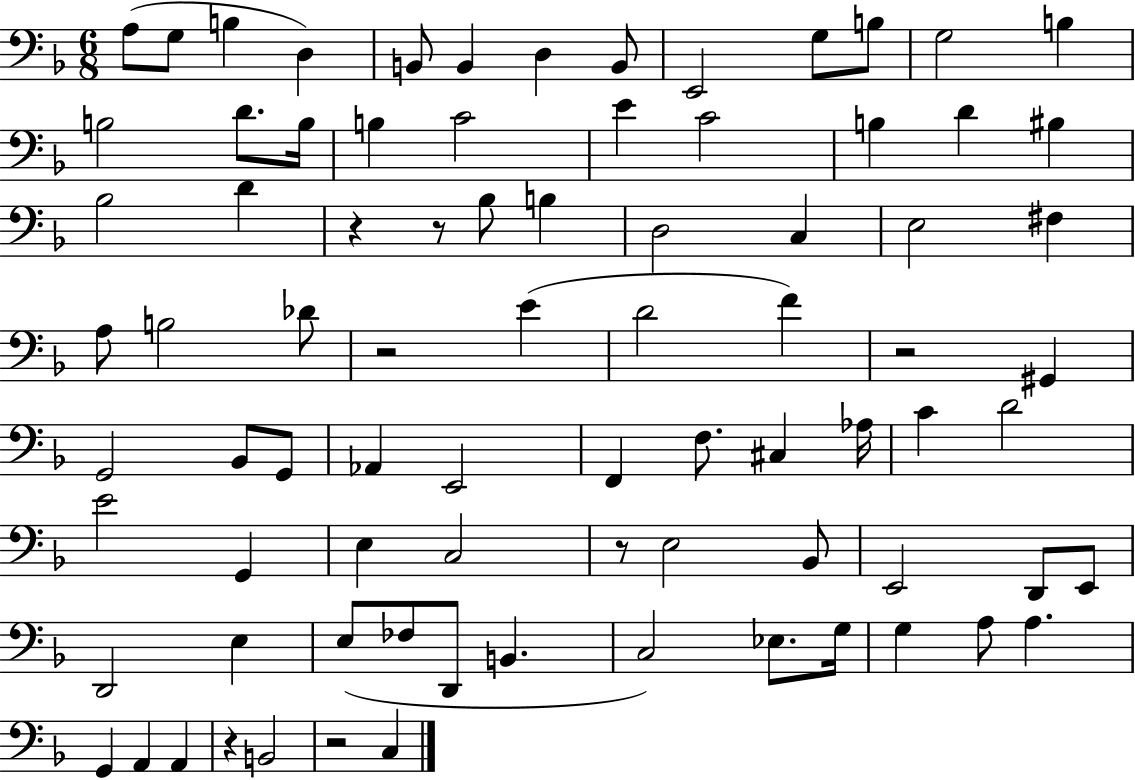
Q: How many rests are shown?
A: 7